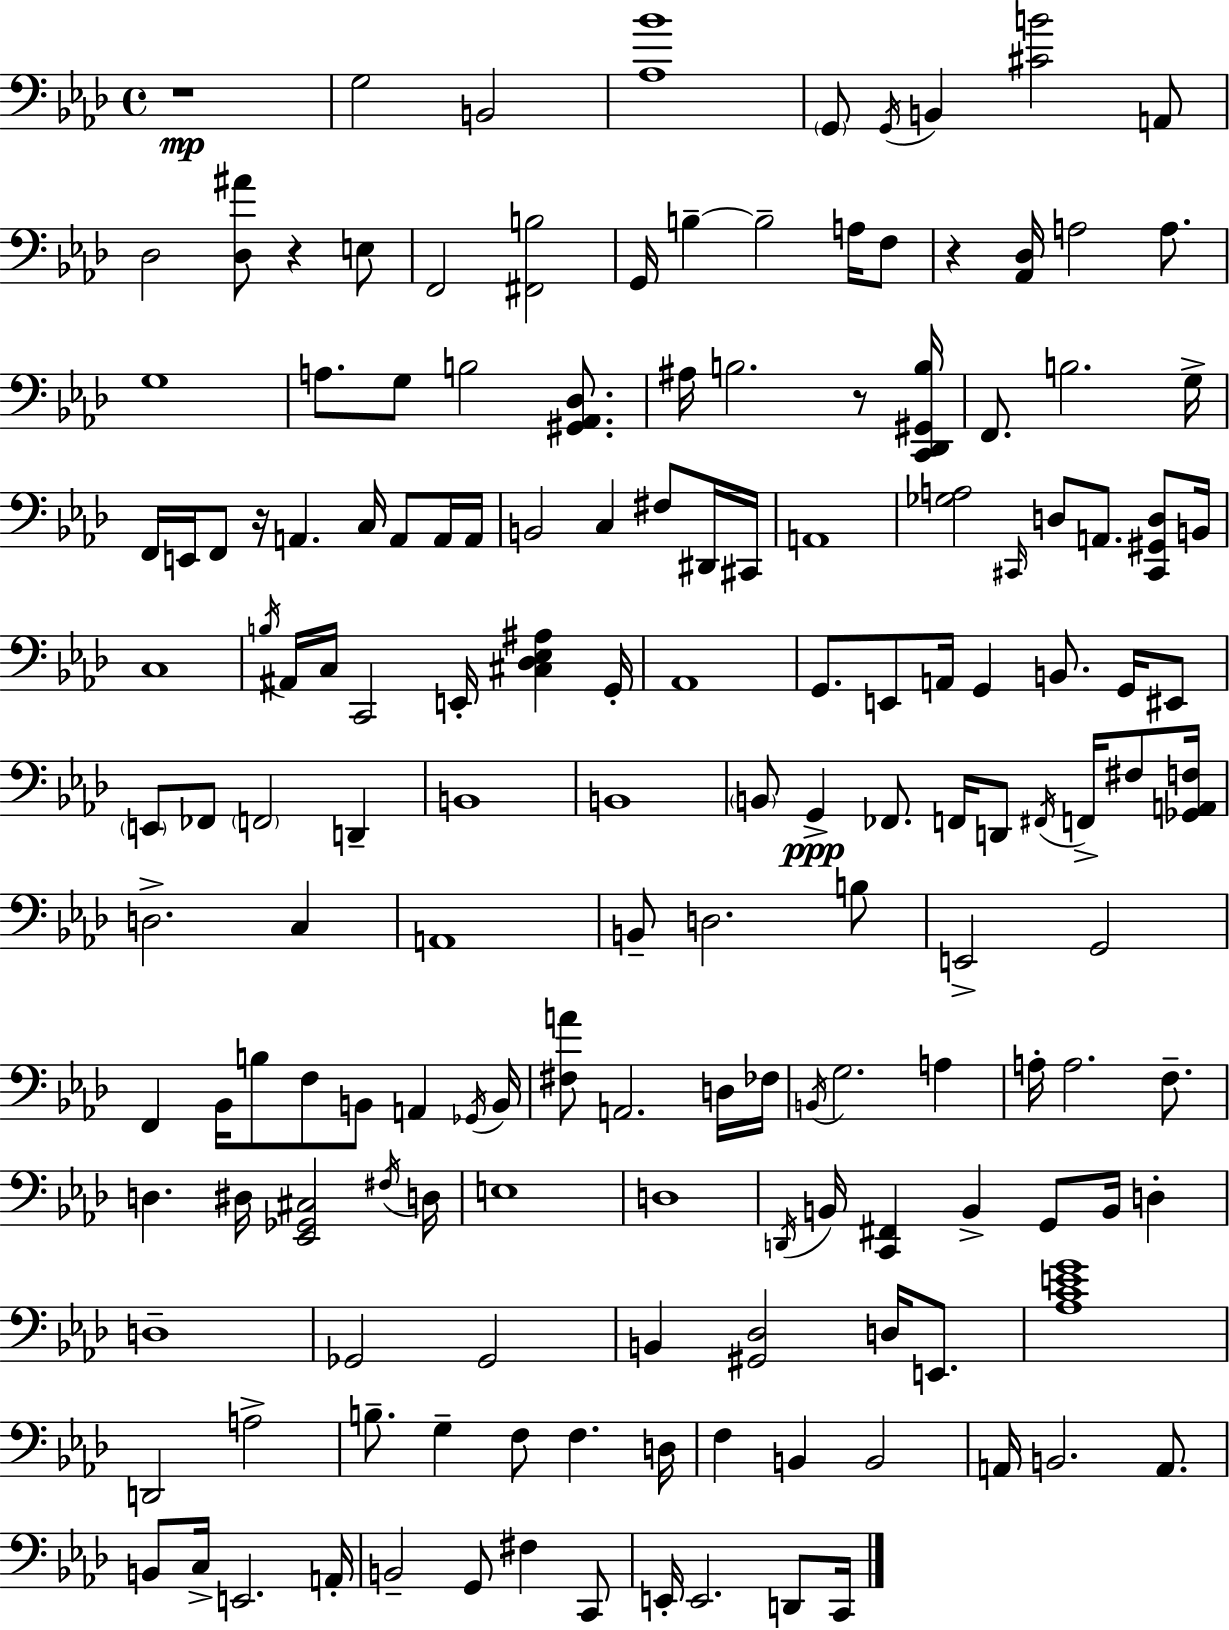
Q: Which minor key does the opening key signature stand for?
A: F minor